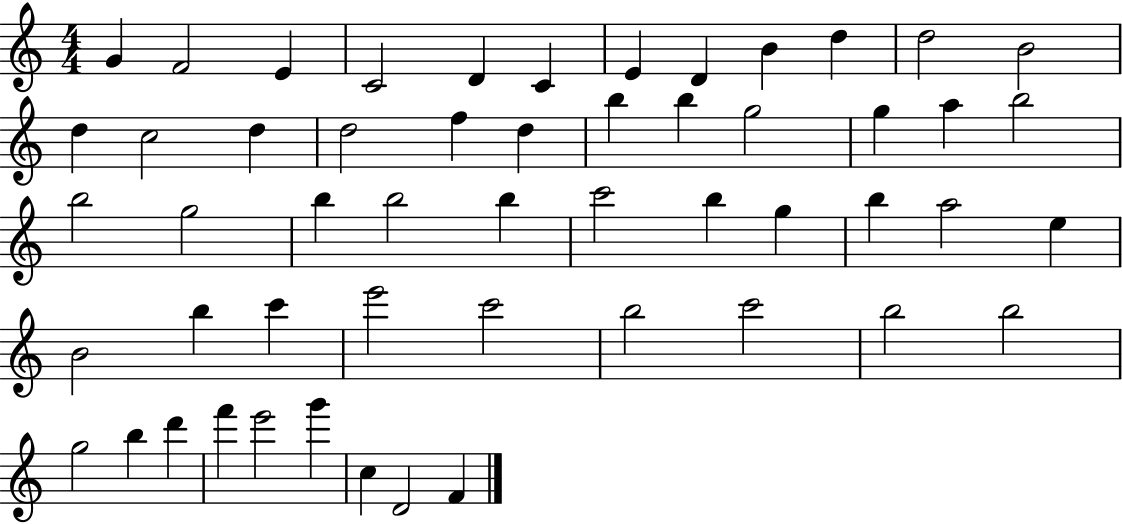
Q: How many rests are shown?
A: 0